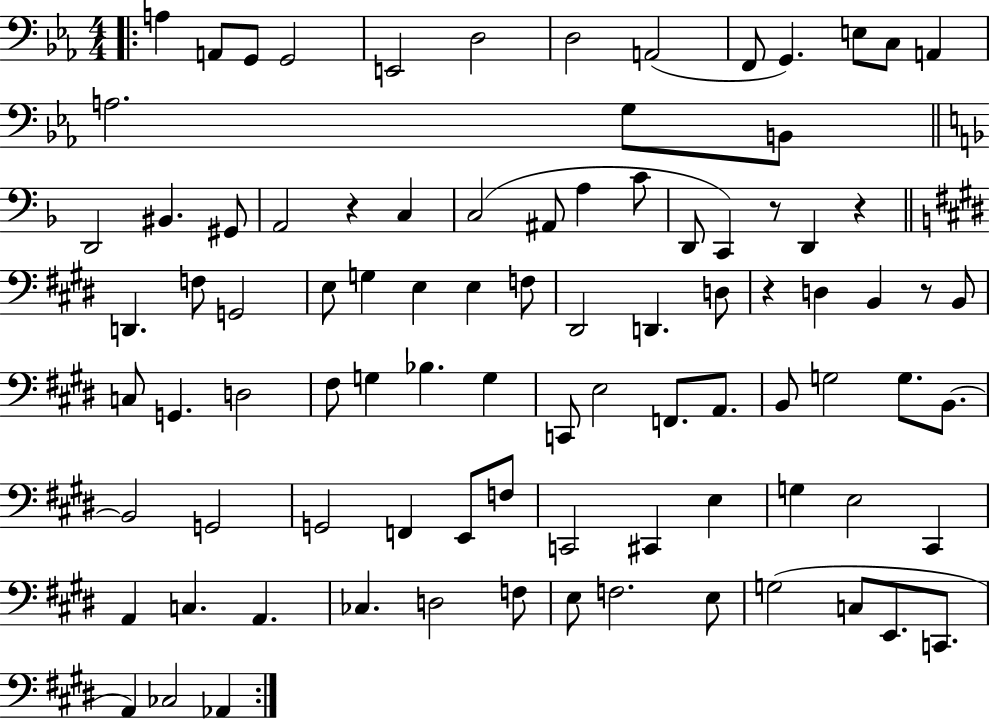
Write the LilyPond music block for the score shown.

{
  \clef bass
  \numericTimeSignature
  \time 4/4
  \key ees \major
  \repeat volta 2 { \bar ".|:" a4 a,8 g,8 g,2 | e,2 d2 | d2 a,2( | f,8 g,4.) e8 c8 a,4 | \break a2. g8 b,8 | \bar "||" \break \key f \major d,2 bis,4. gis,8 | a,2 r4 c4 | c2( ais,8 a4 c'8 | d,8 c,4) r8 d,4 r4 | \break \bar "||" \break \key e \major d,4. f8 g,2 | e8 g4 e4 e4 f8 | dis,2 d,4. d8 | r4 d4 b,4 r8 b,8 | \break c8 g,4. d2 | fis8 g4 bes4. g4 | c,8 e2 f,8. a,8. | b,8 g2 g8. b,8.~ | \break b,2 g,2 | g,2 f,4 e,8 f8 | c,2 cis,4 e4 | g4 e2 cis,4 | \break a,4 c4. a,4. | ces4. d2 f8 | e8 f2. e8 | g2( c8 e,8. c,8. | \break a,4) ces2 aes,4 | }
}